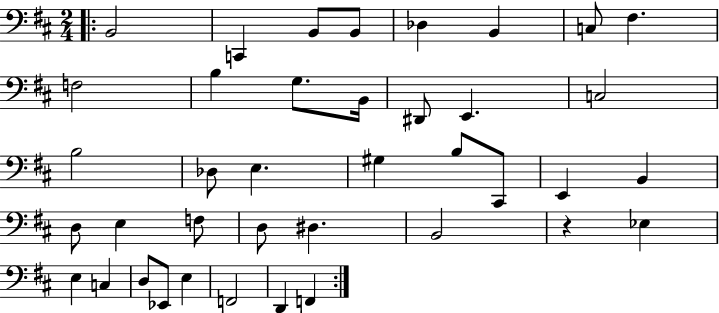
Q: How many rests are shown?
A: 1